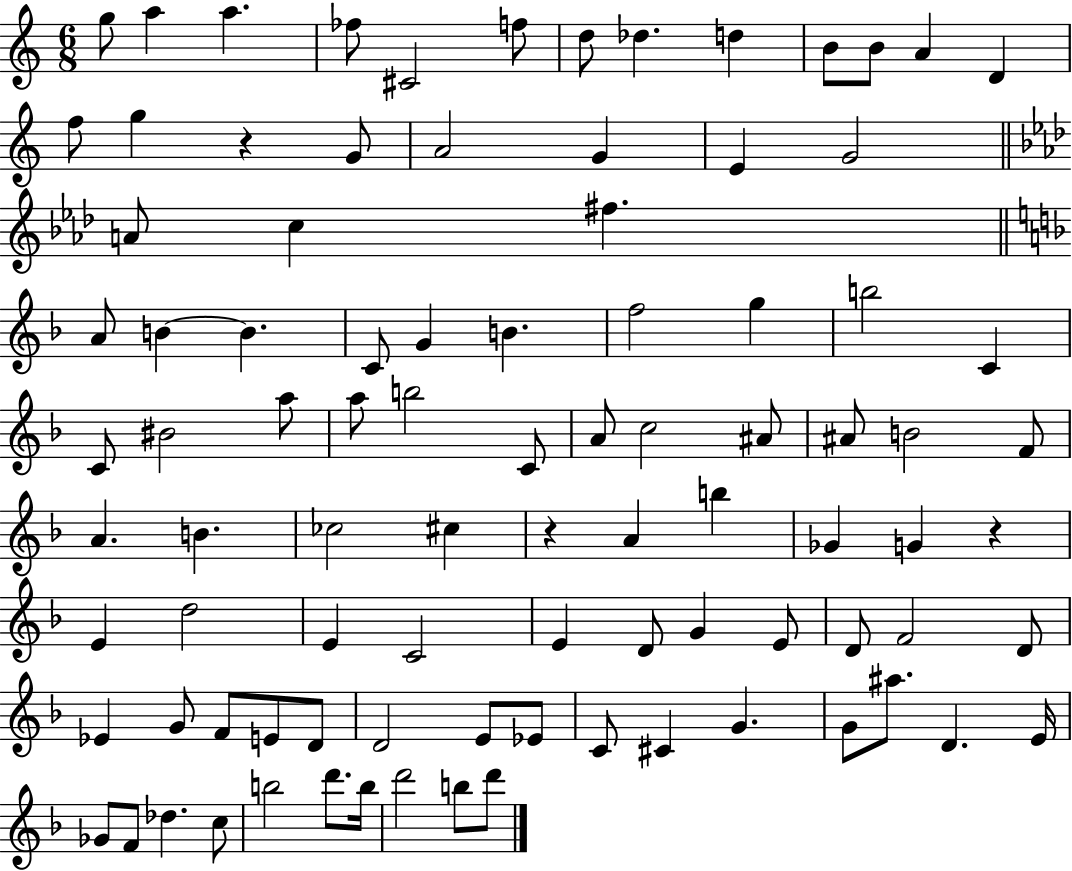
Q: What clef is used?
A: treble